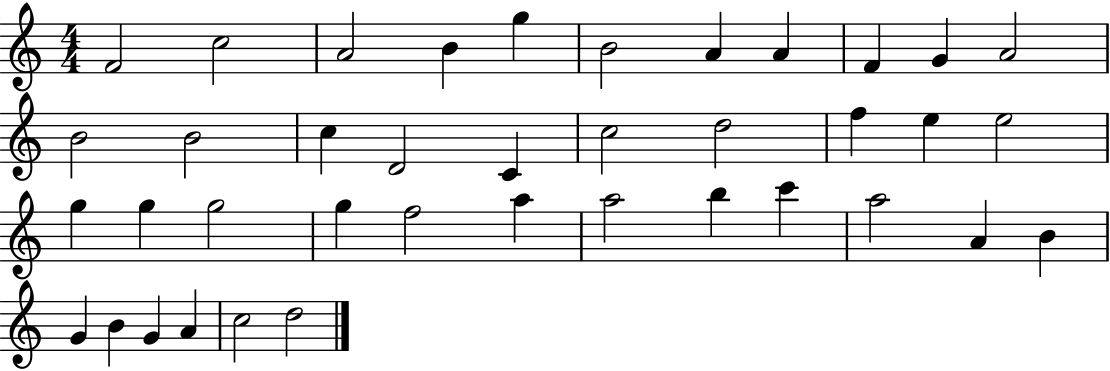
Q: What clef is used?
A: treble